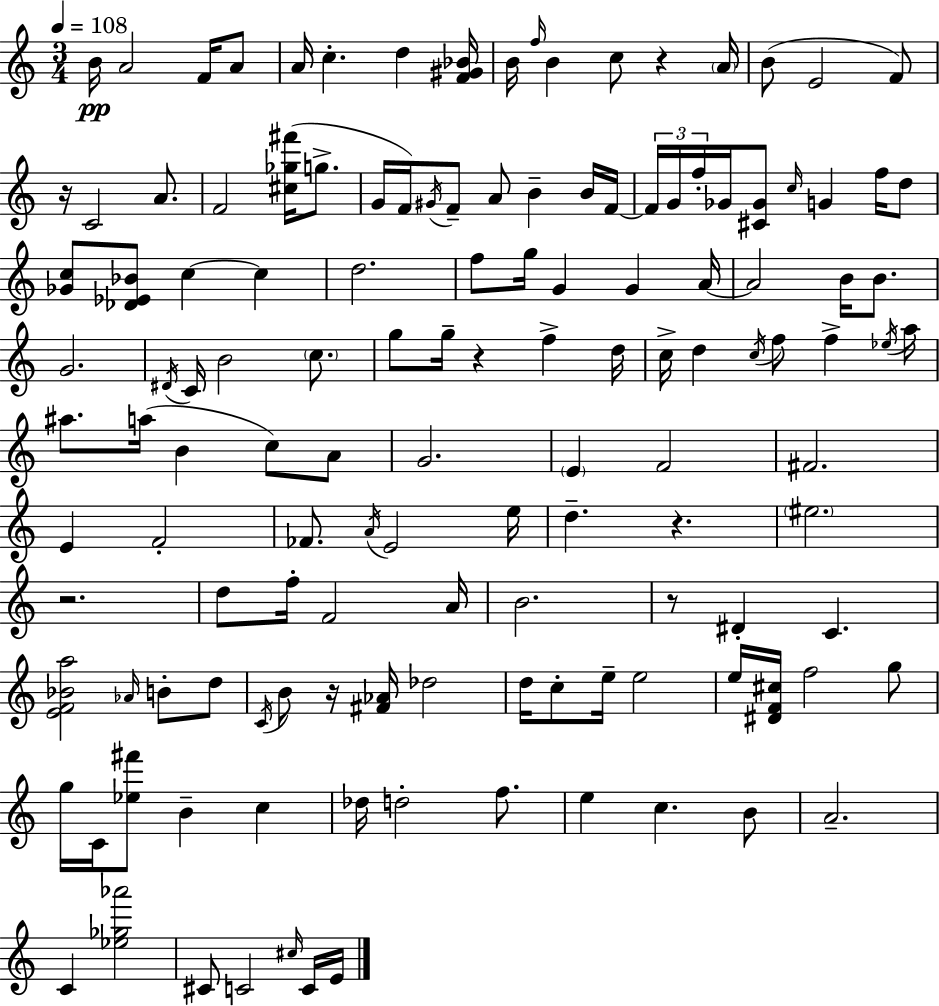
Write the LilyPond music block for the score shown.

{
  \clef treble
  \numericTimeSignature
  \time 3/4
  \key a \minor
  \tempo 4 = 108
  b'16\pp a'2 f'16 a'8 | a'16 c''4.-. d''4 <f' gis' bes'>16 | b'16 \grace { f''16 } b'4 c''8 r4 \parenthesize a'16 | b'8( e'2 f'8) | \break r16 c'2 a'8. | f'2 <cis'' ges'' fis'''>16( g''8.-> | g'16 f'16) \acciaccatura { gis'16 } f'8-- a'8 b'4-- b'16 f'16~ | \tuplet 3/2 { f'16 g'16 f''16-. } ges'16 <cis' ges'>8 \grace { c''16 } g'4 f''16 d''8 | \break <ges' c''>8 <des' ees' bes'>8 c''4~ c''4 | d''2. | f''8 g''16 g'4 g'4 a'16~ | a'2 b'16 b'8. | \break g'2. | \acciaccatura { dis'16 } c'16 b'2 \parenthesize c''8. | g''8 g''16-- r4 f''4-> d''16 | c''16-> d''4 \acciaccatura { c''16 } f''8 f''4-> \acciaccatura { ees''16 } a''16 | \break ais''8. a''16( b'4 c''8) a'8 | g'2. | \parenthesize e'4 f'2 | fis'2. | \break e'4 f'2-. | fes'8. \acciaccatura { a'16 } e'2 e''16 | d''4.-- r4. | \parenthesize eis''2. | \break r2. | d''8 f''16-. f'2 a'16 | b'2. | r8 dis'4-. c'4. | \break <e' f' bes' a''>2 \grace { aes'16 } b'8-. d''8 | \acciaccatura { c'16 } b'8 r16 <fis' aes'>16 des''2 | d''16 c''8-. e''16-- e''2 | e''16 <dis' f' cis''>16 f''2 g''8 | \break g''16 c'16 <ees'' fis'''>8 b'4-- c''4 | des''16 d''2-. f''8. | e''4 c''4. b'8 | a'2.-- | \break c'4 <ees'' ges'' aes'''>2 | cis'8 c'2 \grace { cis''16 } c'16 e'16 | \bar "|."
}